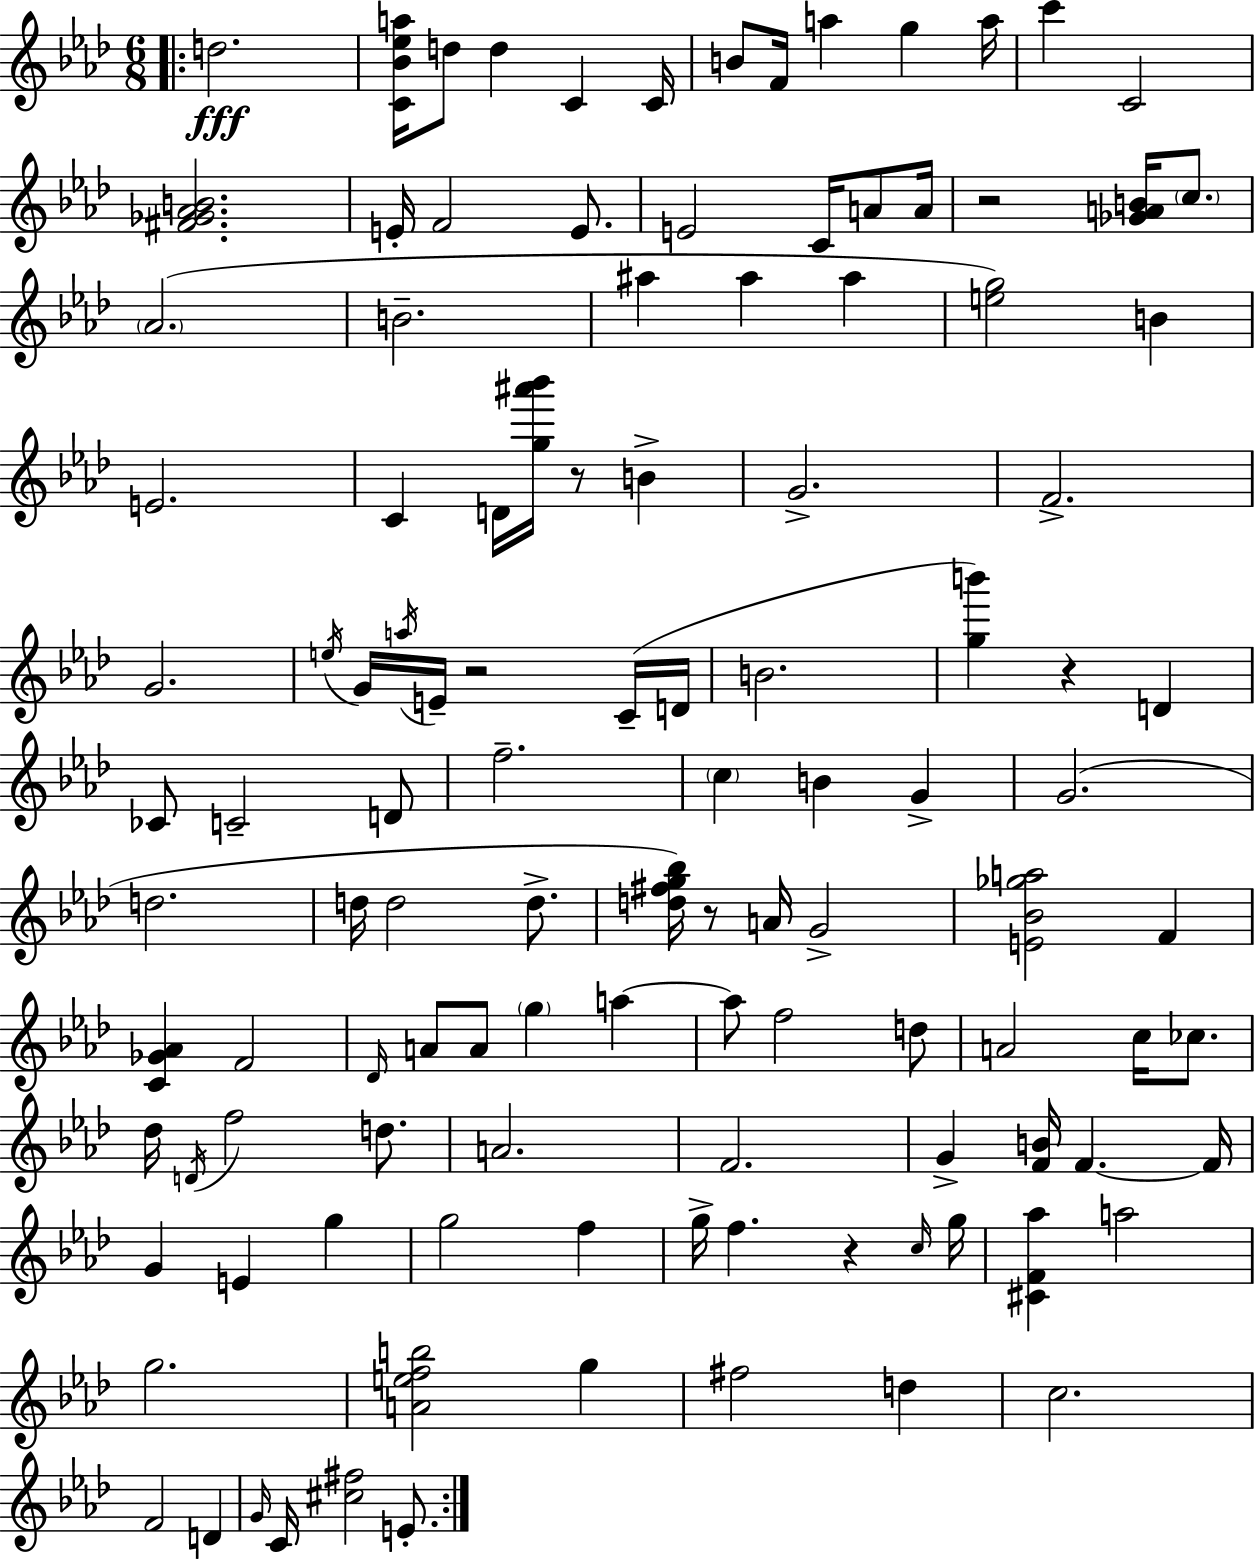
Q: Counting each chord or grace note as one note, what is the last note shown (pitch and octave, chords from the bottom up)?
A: E4